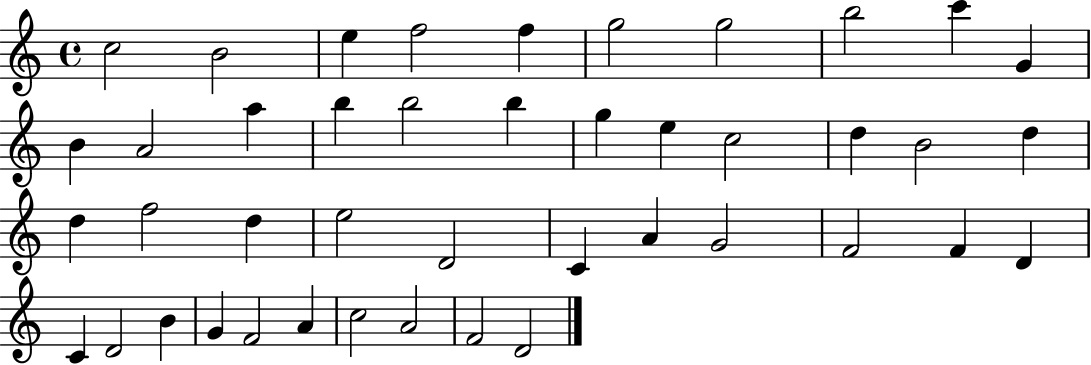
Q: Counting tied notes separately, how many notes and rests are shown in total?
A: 43